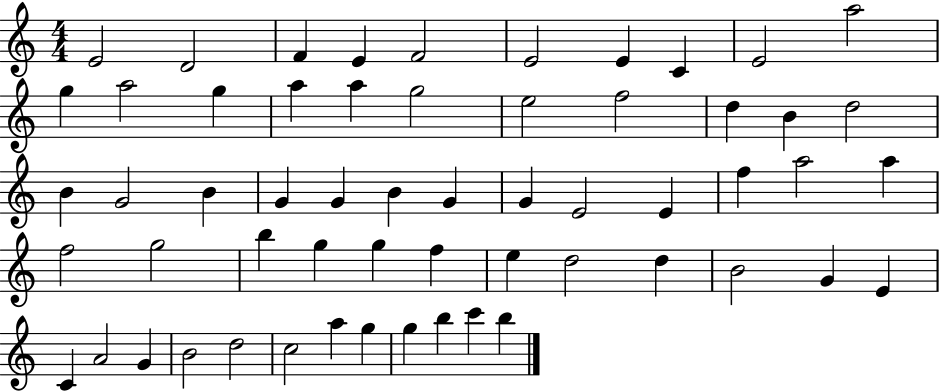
{
  \clef treble
  \numericTimeSignature
  \time 4/4
  \key c \major
  e'2 d'2 | f'4 e'4 f'2 | e'2 e'4 c'4 | e'2 a''2 | \break g''4 a''2 g''4 | a''4 a''4 g''2 | e''2 f''2 | d''4 b'4 d''2 | \break b'4 g'2 b'4 | g'4 g'4 b'4 g'4 | g'4 e'2 e'4 | f''4 a''2 a''4 | \break f''2 g''2 | b''4 g''4 g''4 f''4 | e''4 d''2 d''4 | b'2 g'4 e'4 | \break c'4 a'2 g'4 | b'2 d''2 | c''2 a''4 g''4 | g''4 b''4 c'''4 b''4 | \break \bar "|."
}